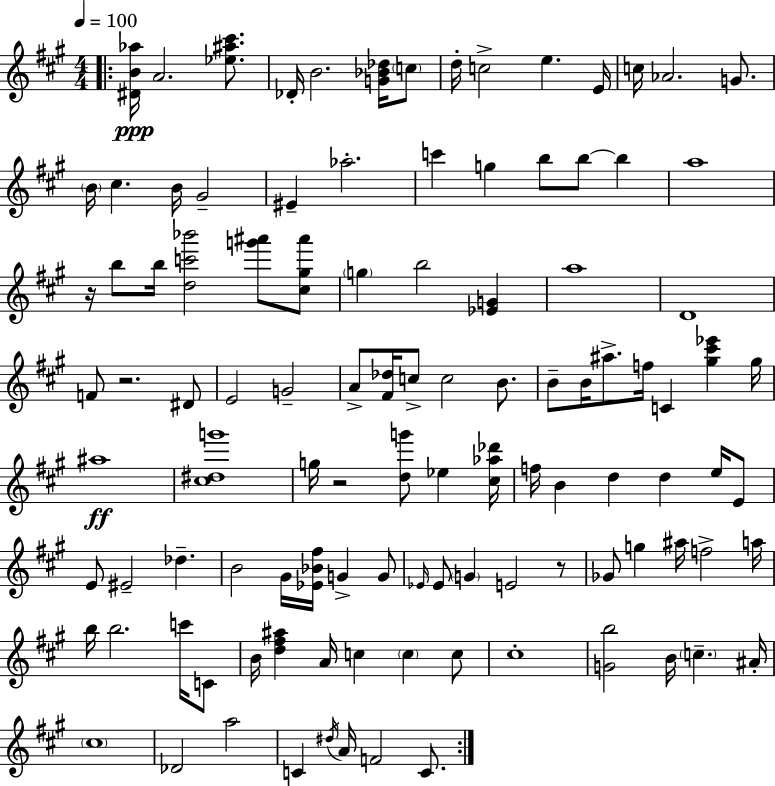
[D#4,B4,Ab5]/s A4/h. [Eb5,A#5,C#6]/e. Db4/s B4/h. [G4,Bb4,Db5]/s C5/e D5/s C5/h E5/q. E4/s C5/s Ab4/h. G4/e. B4/s C#5/q. B4/s G#4/h E#4/q Ab5/h. C6/q G5/q B5/e B5/e B5/q A5/w R/s B5/e B5/s [D5,C6,Bb6]/h [G6,A#6]/e [C#5,G#5,A#6]/e G5/q B5/h [Eb4,G4]/q A5/w D4/w F4/e R/h. D#4/e E4/h G4/h A4/e [F#4,Db5]/s C5/e C5/h B4/e. B4/e B4/s A#5/e. F5/s C4/q [G#5,C#6,Eb6]/q G#5/s A#5/w [C#5,D#5,G6]/w G5/s R/h [D5,G6]/e Eb5/q [C#5,Ab5,Db6]/s F5/s B4/q D5/q D5/q E5/s E4/e E4/e E#4/h Db5/q. B4/h G#4/s [Eb4,Bb4,F#5]/s G4/q G4/e {Eb4/s} Eb4/e G4/q E4/h R/e Gb4/e G5/q A#5/s F5/h A5/s B5/s B5/h. C6/s C4/e B4/s [D5,F#5,A#5]/q A4/s C5/q C5/q C5/e C#5/w [G4,B5]/h B4/s C5/q. A#4/s C#5/w Db4/h A5/h C4/q {D#5/s} A4/s F4/h C4/e.